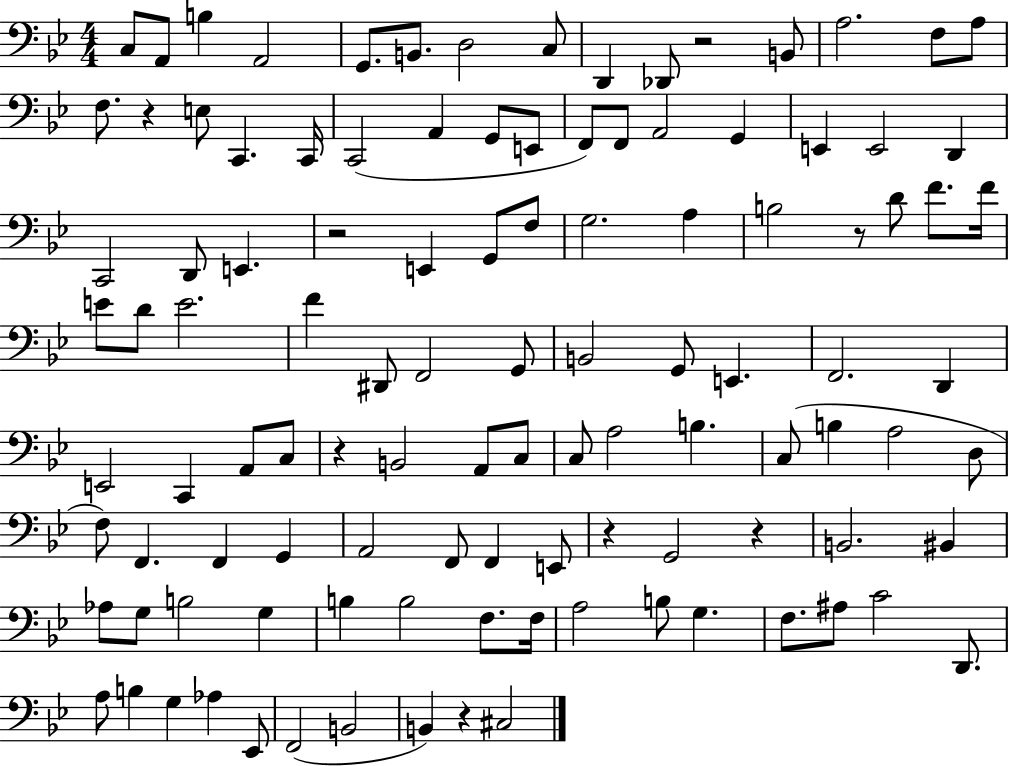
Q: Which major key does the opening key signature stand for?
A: Bb major